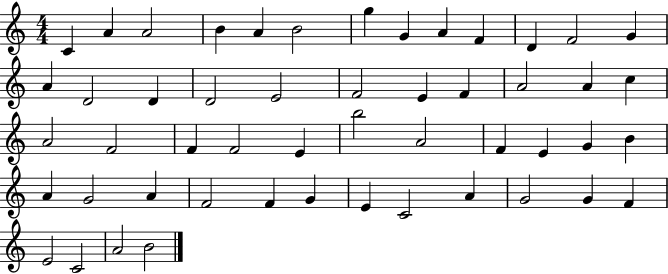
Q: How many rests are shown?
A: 0